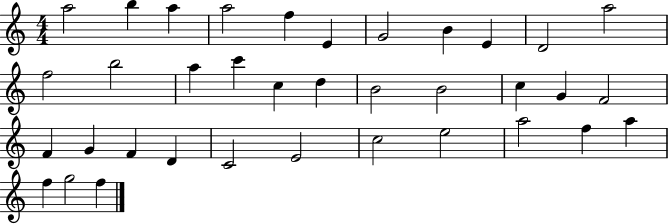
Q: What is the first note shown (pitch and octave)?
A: A5